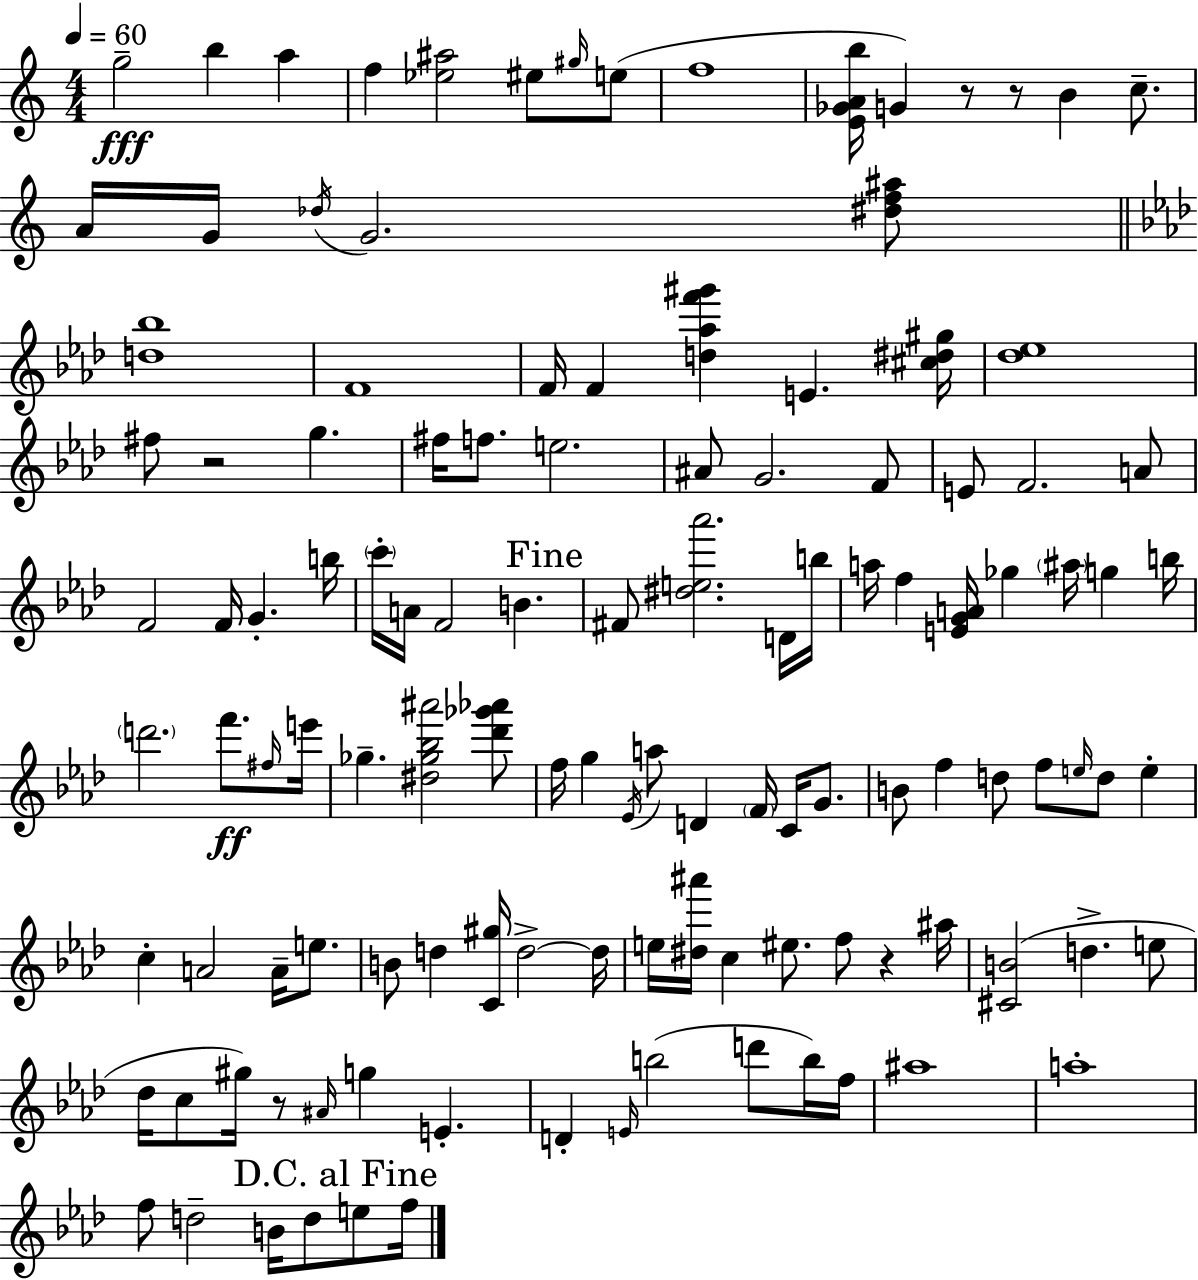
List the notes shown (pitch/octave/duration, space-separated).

G5/h B5/q A5/q F5/q [Eb5,A#5]/h E#5/e {G#5/s} E5/e F5/w [E4,Gb4,A4,B5]/s G4/q R/e R/e B4/q C5/e. A4/s G4/s {Db5/s} G4/h. [D#5,F5,A#5]/e [D5,Bb5]/w F4/w F4/s F4/q [D5,Ab5,F6,G#6]/q E4/q. [C#5,D#5,G#5]/s [Db5,Eb5]/w F#5/e R/h G5/q. F#5/s F5/e. E5/h. A#4/e G4/h. F4/e E4/e F4/h. A4/e F4/h F4/s G4/q. B5/s C6/s A4/s F4/h B4/q. F#4/e [D#5,E5,Ab6]/h. D4/s B5/s A5/s F5/q [E4,G4,A4]/s Gb5/q A#5/s G5/q B5/s D6/h. F6/e. {F#5/s} E6/s Gb5/q. [D#5,Gb5,Bb5,A#6]/h [Db6,Gb6,Ab6]/e F5/s G5/q {Eb4/s} A5/e D4/q F4/s C4/s G4/e. B4/e F5/q D5/e F5/e {E5/s} D5/e E5/q C5/q A4/h A4/s E5/e. B4/e D5/q [C4,G#5]/s D5/h D5/s E5/s [D#5,A#6]/s C5/q E#5/e. F5/e R/q A#5/s [C#4,B4]/h D5/q. E5/e Db5/s C5/e G#5/s R/e {A#4/s} G5/q E4/q. D4/q {E4/s} B5/h D6/e B5/s F5/s A#5/w A5/w F5/e D5/h B4/s D5/e E5/e F5/s